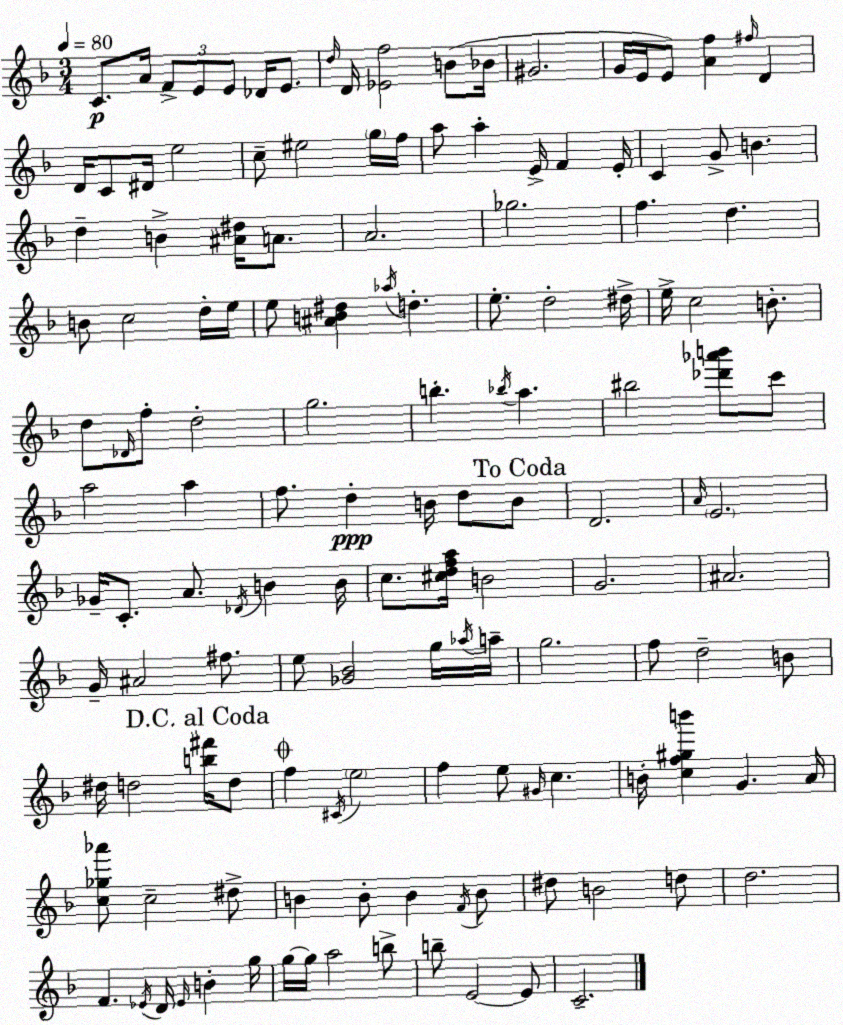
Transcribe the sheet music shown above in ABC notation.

X:1
T:
M:3/4
L:1/8
Q:1/4=80
K:Dm
!p!C3/2 A/2 (3!accent!F E E _D/2 E3/2 | {d/2} D/2 [_Ef]4 (=B _B/2 | ^G6 | G/2 E/2 E) [Af]2 {^f/2} D2 |
D/2 C ^D/2 e4 | !tenuto!c ^e4 g/2 f/2 | a .a2 !accent!E/2 F2 .E/2 | C2 !accent!G =B3 |
!tenuto!d2 !accent!=B2 [^A^d]/2 =A3/2 | A6 | _g6 | f3 d3 |
=B c4 .d/2 e/2 | e [^A=B^d]2 {/_a/2} .=d3 | .e3/2 .d4 !accent!^d/2 | !accent!e/2 c4 .=B3/2 |
d {_D/2} .f .=d4 | g6 | .=b3 {/_b/2} a3 | ^b4 [_d'_a'=b'] c' |
a4 a2 | f3/2 !ppp!.d2 =B/2 d =B "^To Coda"| D6 | {A/2} E6 |
!tenuto!_G/2 .C3/2 A3/2 {/_D/2} =B2 =B/2 | c3/2 [^cdfa]/2 =B4 | G6 | ^A6 |
!tenuto!G/2 ^A4 ^f3/2 | e [_GB]4 =g/2 {/_a/2} !tenuto!=a/2 | g6 | f !tenuto!d4 =B |
^d/2 =d4 [=b^f']/2 =d "^D.C. al Coda"| !coda!f2 {/^C/2} e4 | f2 e {^G/2} c3 | .=B/2 [cf^g=b']2 =G3 A/2 |
[c_g_a'] !tenuto!c4 !accent!^d | =B2 .=B =B2 {/F/2} =B | ^d =B4 =d | d6 |
F3 {/_E/2} D/2 {_E/2} .=B2 g/2 | g/2- g/2 a4 !accent!=b | !tenuto!=b E4- E | !tenuto!C6 |]